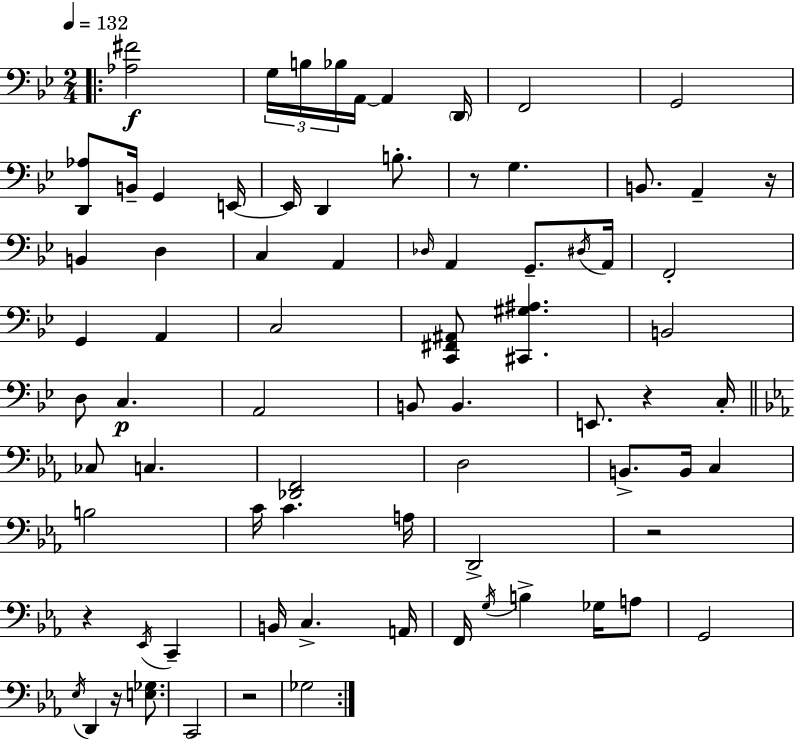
{
  \clef bass
  \numericTimeSignature
  \time 2/4
  \key bes \major
  \tempo 4 = 132
  \repeat volta 2 { \bar ".|:" <aes fis'>2\f | \tuplet 3/2 { g16 b16 bes16 } a,16~ a,4 \parenthesize d,16 | f,2 | g,2 | \break <d, aes>8 b,16-- g,4 e,16~ | e,16 d,4 b8.-. | r8 g4. | b,8. a,4-- r16 | \break b,4 d4 | c4 a,4 | \grace { des16 } a,4 g,8.-- \acciaccatura { dis16 } a,16 | f,2-. | \break g,4 a,4 | c2 | <c, fis, ais,>8 <cis, gis ais>4. | b,2 | \break d8 c4.\p | a,2 | b,8 b,4. | e,8. r4 c16-. | \break \bar "||" \break \key ees \major ces8 c4. | <des, f,>2 | d2 | b,8.-> b,16 c4 | \break b2 | c'16 c'4. a16 | d,2-> | r2 | \break r4 \acciaccatura { ees,16 } c,4-- | b,16 c4.-> a,16 | f,16 \acciaccatura { g16 } b4-> ges16 a8 | g,2 | \break \acciaccatura { ees16 } d,4 r16 <e ges>8. | c,2 | r2 | ges2 | \break }
}